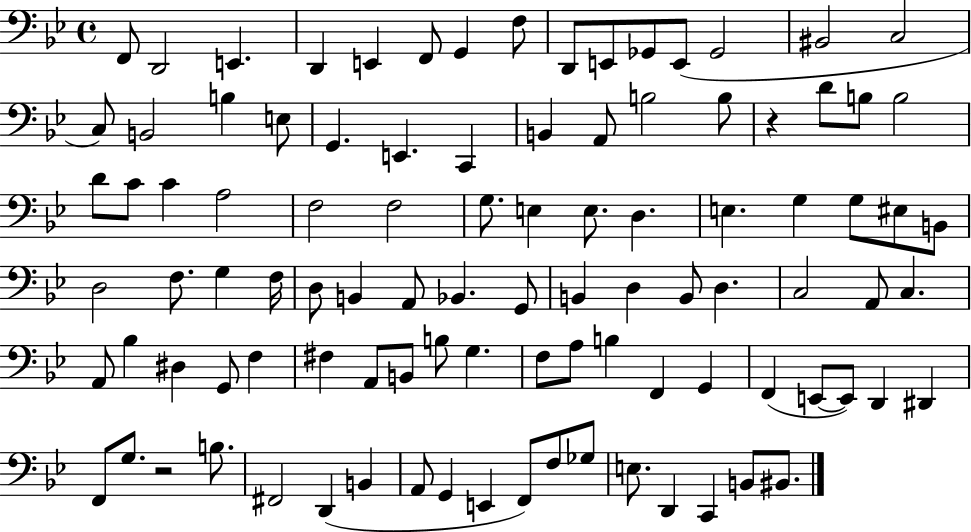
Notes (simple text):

F2/e D2/h E2/q. D2/q E2/q F2/e G2/q F3/e D2/e E2/e Gb2/e E2/e Gb2/h B#2/h C3/h C3/e B2/h B3/q E3/e G2/q. E2/q. C2/q B2/q A2/e B3/h B3/e R/q D4/e B3/e B3/h D4/e C4/e C4/q A3/h F3/h F3/h G3/e. E3/q E3/e. D3/q. E3/q. G3/q G3/e E#3/e B2/e D3/h F3/e. G3/q F3/s D3/e B2/q A2/e Bb2/q. G2/e B2/q D3/q B2/e D3/q. C3/h A2/e C3/q. A2/e Bb3/q D#3/q G2/e F3/q F#3/q A2/e B2/e B3/e G3/q. F3/e A3/e B3/q F2/q G2/q F2/q E2/e E2/e D2/q D#2/q F2/e G3/e. R/h B3/e. F#2/h D2/q B2/q A2/e G2/q E2/q F2/e F3/e Gb3/e E3/e. D2/q C2/q B2/e B#2/e.